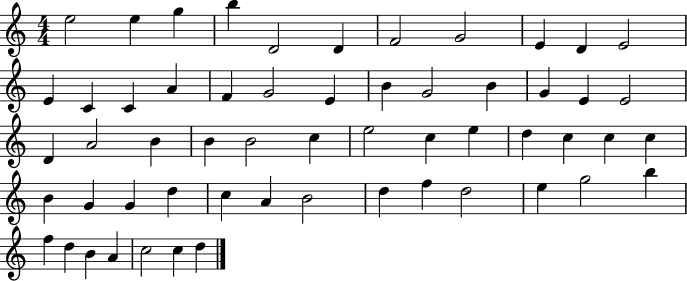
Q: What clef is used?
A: treble